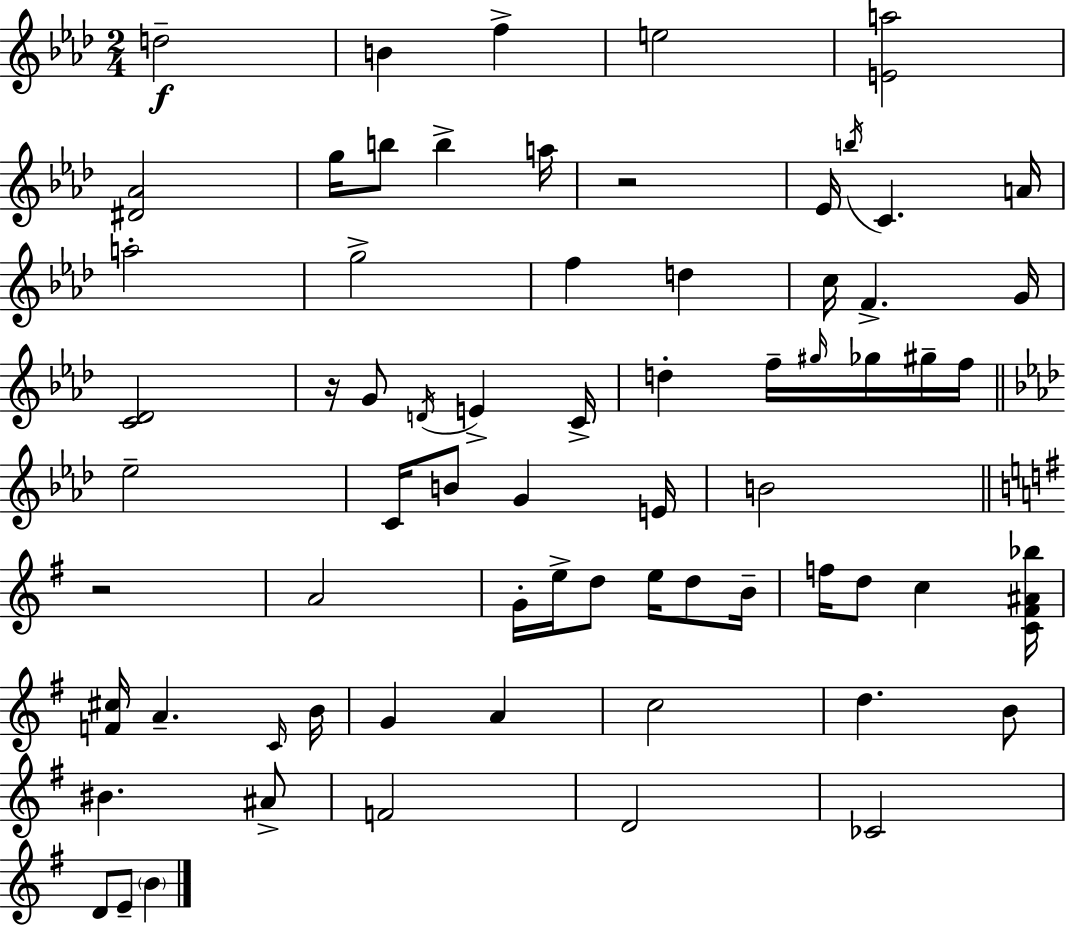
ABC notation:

X:1
T:
M:2/4
L:1/8
K:Fm
!f!!tenuto!=d4 | =B2 !accent!f2 | =e4 | [=E=a]4 |
[^DA]4 | g/2 =b !accent!=b2 =a/2 | z4 | E/2 {/=b/2} C3 =A/2 |
.=a4 | !accent!g4 | f2 =d2 | c/2 !accent!F3 G/2 |
[CD]4 | z/2 G {/=D/2} !accent!=E2 !accent!C/2 | .=d2 !tenuto!f/2 {^g/2} _g/2 !tenuto!^g/2 f/2 ||
K:Ab
!tenuto!e4 | C/2 =B G2 =E/2 | =B4 ||
K:G
z4 | A4 | .G/2 !accent!e/2 d e/2 d !tenuto!B/2 | =f/2 d c2 [C^F^A_b]/2 |
[=F^c]/2 !tenuto!A3 {=C/2} B/2 | G2 A2 | c4 | d3 B |
^B3 !accent!^A | =F4 | D4 | _C4 |
D !tenuto!E B2 |]